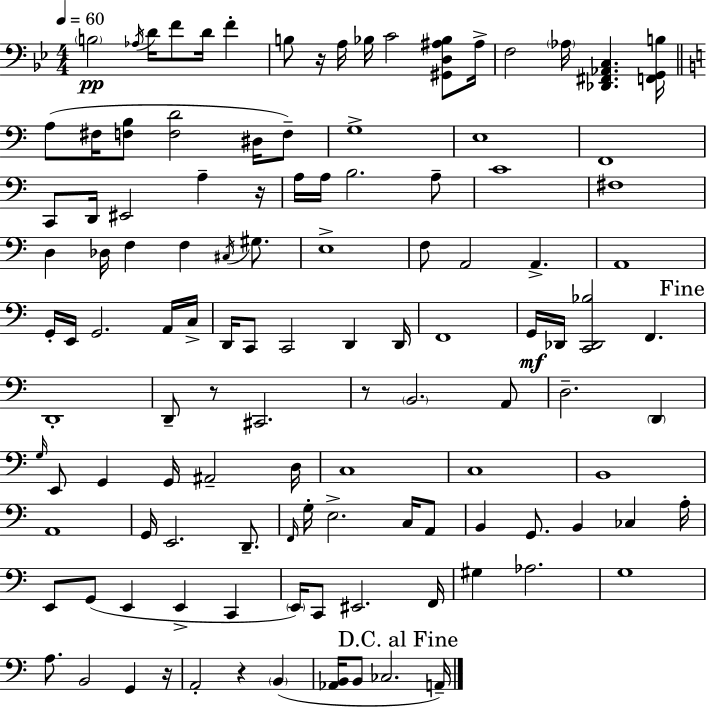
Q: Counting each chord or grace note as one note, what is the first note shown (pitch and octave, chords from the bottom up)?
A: B3